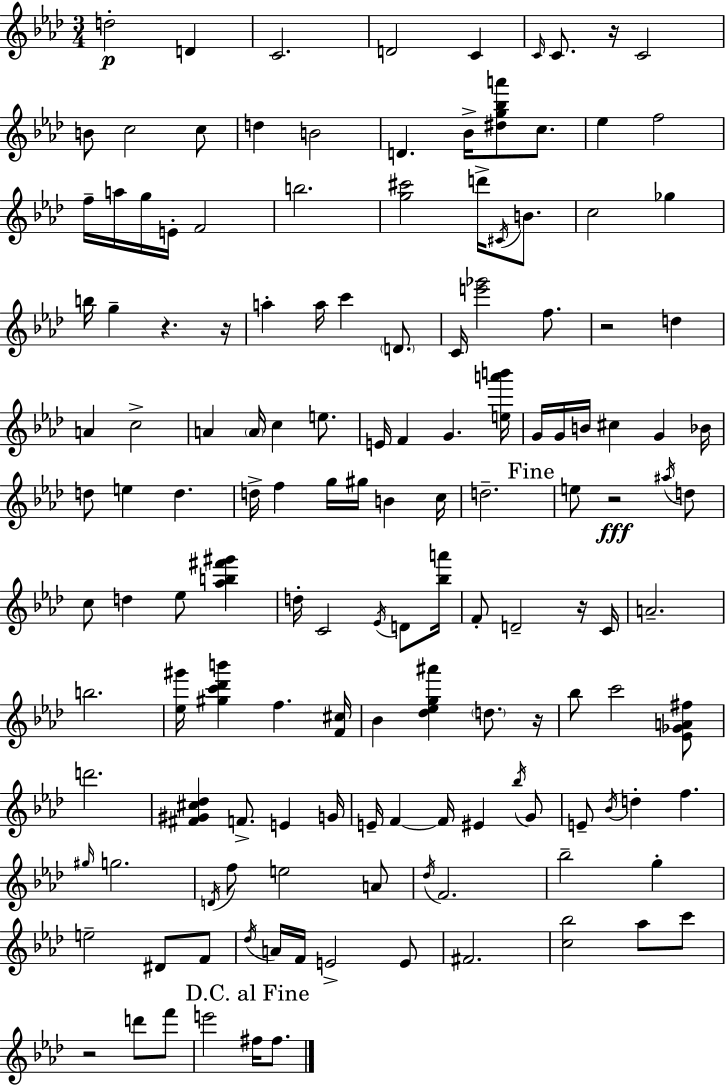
X:1
T:
M:3/4
L:1/8
K:Fm
!p!.=d4 =D2 | C6 | =D4 C2 | {C/2} C3/2 z/2 C4 |
=B c4 c | =d2 =B4 | =D3 !accent!B/2 [^dgb=a'] c3/2 | e2 f4 |
!tenuto!f/2 =a/2 g/2 .=E/2 F4 | =b6 | [g^c']4 !accent!=d'/2 {/^C/2} =B3/2 | c4 _g2 |
=b/2 !tenuto!g2 z3 z/2 | .=a2 =a/2 c'2 =D3/2 | C/2 [=e'_g']4 f3/2 | z4 =d2 |
=A2 !accent!c4 | =A2 =A/2 c2 =e3/2 | =E/2 F2 G3 [=e=a'=b']/2 | G/2 G/2 =B/2 ^c2 G2 _B/2 |
=d =e2 =d3 | !accent!=d/2 f2 g/2 ^g/2 =B2 c/2 | !tenuto!=d6 "^Fine"| =e !fff!z4 {/^a/2} =d |
c =d2 e [a=b^f'^g']2 | .=d/2 C4 {/E/2} =D [b=a']/2 | .F !tenuto!=D4 z/2 C/2 | !tenuto!=A6 |
=b6 | [e^g']/2 [^gc'd'=b']2 f3 [F^c]/2 | B2 [deg^a']2 =d3/2 z/2 | b c'4 [E_G=A^f] |
=d'6 | [^F^G^cd]2 !accent!=F3/2 =E2 =G/2 | !tenuto!=E/2 F2- F/2 ^E2 {/b/2} G | !tenuto!=E {/B/2} .=d2 f3 |
{^g/2} =g6 | {/=D/2} f =e4 =A | {/d/2} F6 | !tenuto!b4 .g2 |
!tenuto!=e4 ^D F | {/d/2} =A/2 F/2 !accent!=E4 =E | ^F6 | [cb]4 a c' |
z4 =d' f' | =e'4 ^f/2 ^f3/2 "^D.C. al Fine"|]